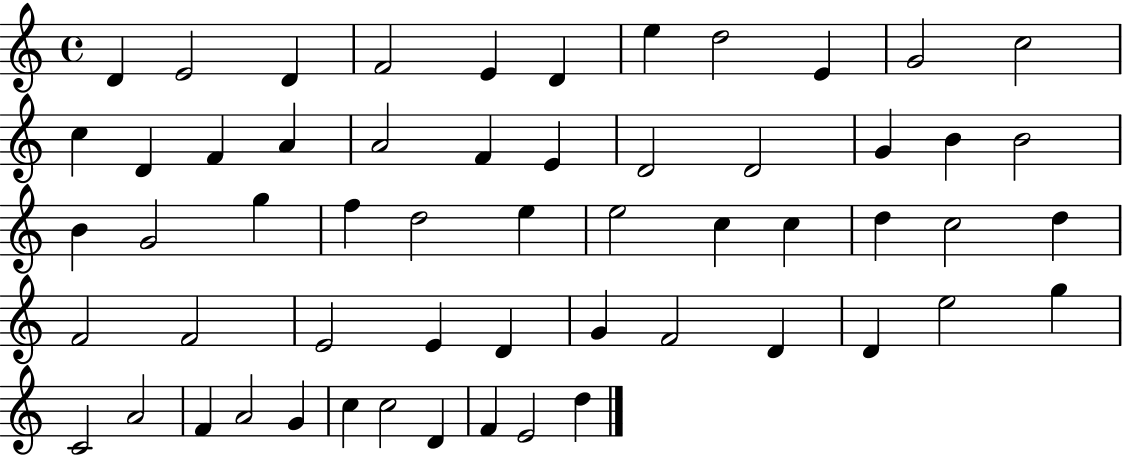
D4/q E4/h D4/q F4/h E4/q D4/q E5/q D5/h E4/q G4/h C5/h C5/q D4/q F4/q A4/q A4/h F4/q E4/q D4/h D4/h G4/q B4/q B4/h B4/q G4/h G5/q F5/q D5/h E5/q E5/h C5/q C5/q D5/q C5/h D5/q F4/h F4/h E4/h E4/q D4/q G4/q F4/h D4/q D4/q E5/h G5/q C4/h A4/h F4/q A4/h G4/q C5/q C5/h D4/q F4/q E4/h D5/q